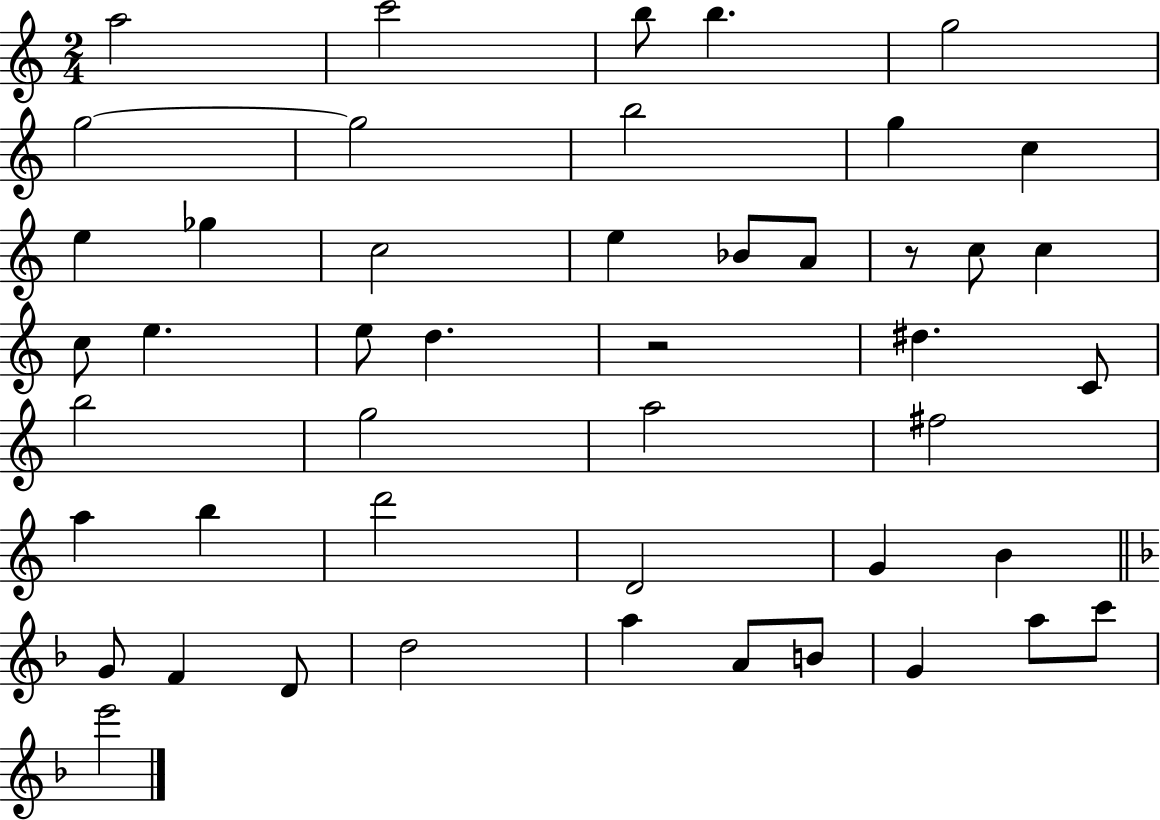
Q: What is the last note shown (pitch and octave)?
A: E6